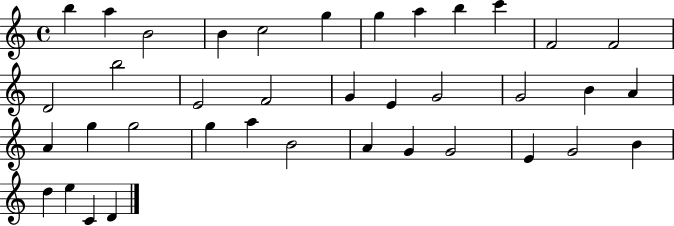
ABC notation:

X:1
T:
M:C
L:1/8
K:C
b2 a2 B4 | B2 c4 g2 | g2 a2 b2 c'2 | F4 F4 |
D4 b4 | E4 F4 | G2 E2 G4 | G4 B2 A2 |
A2 g2 g4 | g2 a2 B4 | A2 G2 G4 | E2 G4 B2 |
d2 e2 C2 D2 |]